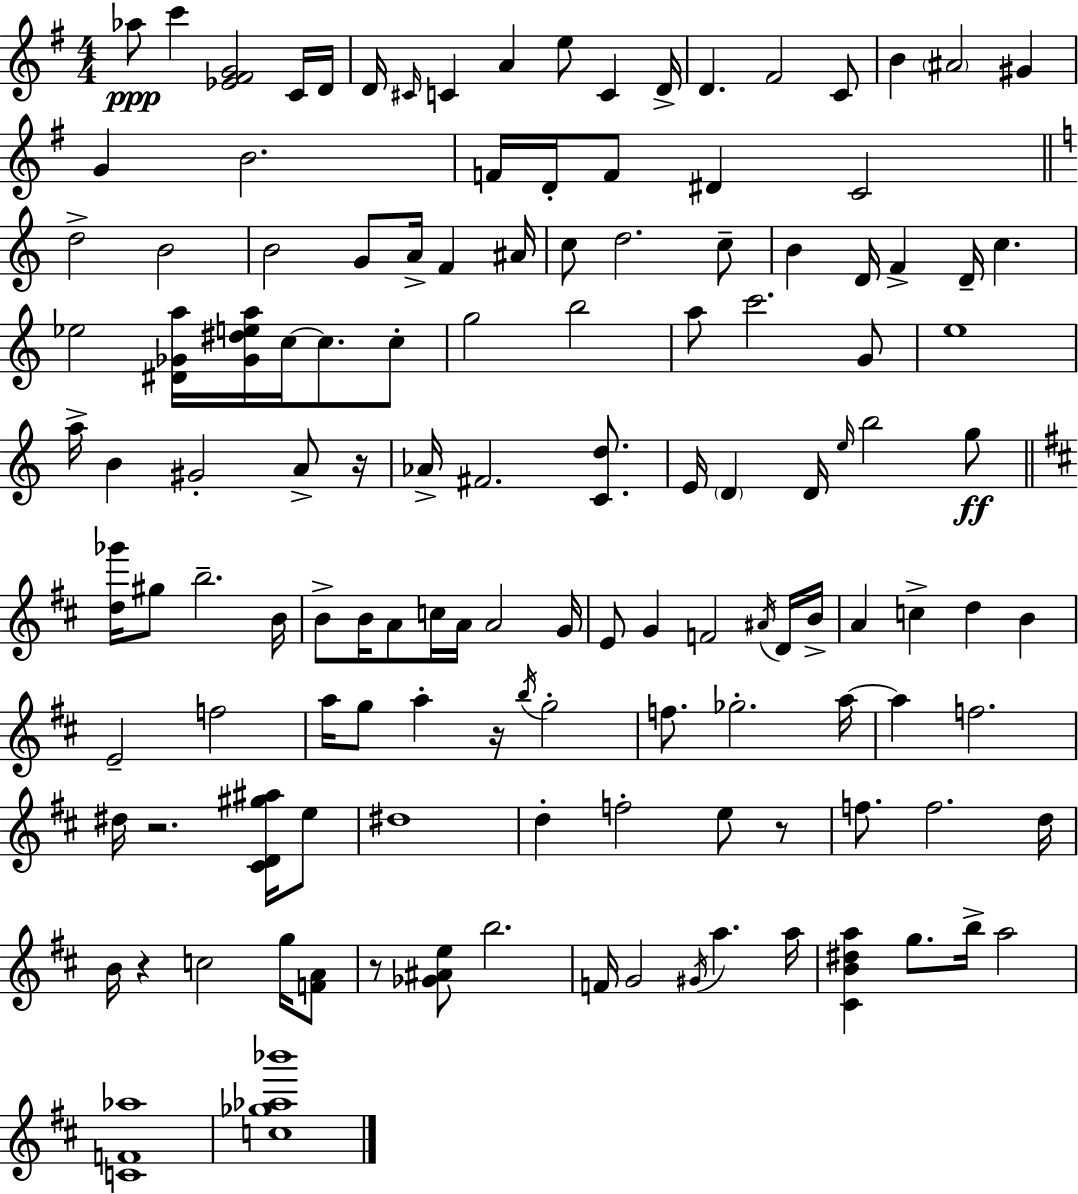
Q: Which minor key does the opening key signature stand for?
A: E minor